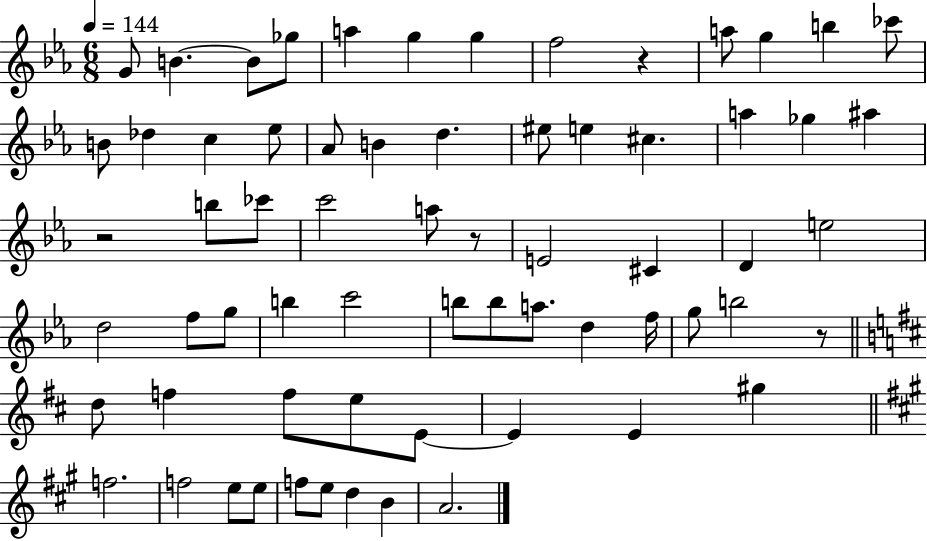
X:1
T:
M:6/8
L:1/8
Q:1/4=144
K:Eb
G =B3- =B _g | =a2 g2 g2 | f4 z2 | =a g2 =b2 _c' |
=B _d2 c2 e | A =B2 d3 | ^e =e2 ^c3 | =a2 _g2 ^a2 |
z4 =b _c' | c'4 =a z | =E4 ^C2 | D2 =e4 |
d4 f g | =b2 c'4 | =b =b =a3/2 d2 f/2 | g =b4 z ||
K:D
d =f2 =f e E- | E2 E2 ^g2 ||
K:A
=f6 | =f4 e e | =f e d2 B2 | A6 |]